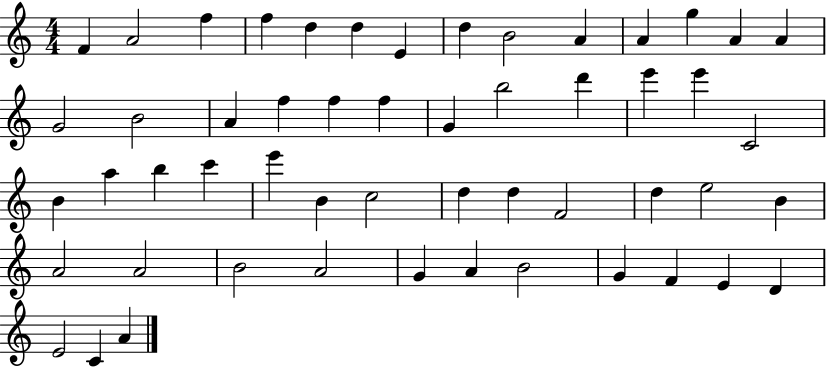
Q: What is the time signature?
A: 4/4